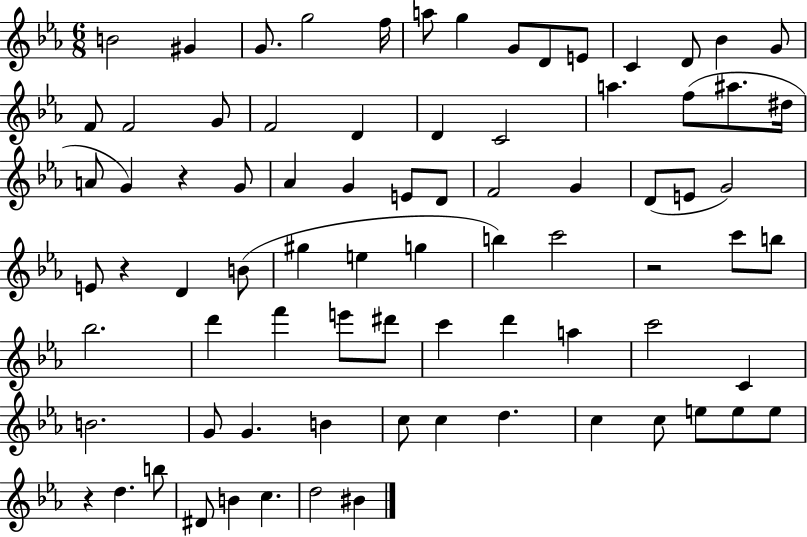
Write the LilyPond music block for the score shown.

{
  \clef treble
  \numericTimeSignature
  \time 6/8
  \key ees \major
  b'2 gis'4 | g'8. g''2 f''16 | a''8 g''4 g'8 d'8 e'8 | c'4 d'8 bes'4 g'8 | \break f'8 f'2 g'8 | f'2 d'4 | d'4 c'2 | a''4. f''8( ais''8. dis''16 | \break a'8 g'4) r4 g'8 | aes'4 g'4 e'8 d'8 | f'2 g'4 | d'8( e'8 g'2) | \break e'8 r4 d'4 b'8( | gis''4 e''4 g''4 | b''4) c'''2 | r2 c'''8 b''8 | \break bes''2. | d'''4 f'''4 e'''8 dis'''8 | c'''4 d'''4 a''4 | c'''2 c'4 | \break b'2. | g'8 g'4. b'4 | c''8 c''4 d''4. | c''4 c''8 e''8 e''8 e''8 | \break r4 d''4. b''8 | dis'8 b'4 c''4. | d''2 bis'4 | \bar "|."
}